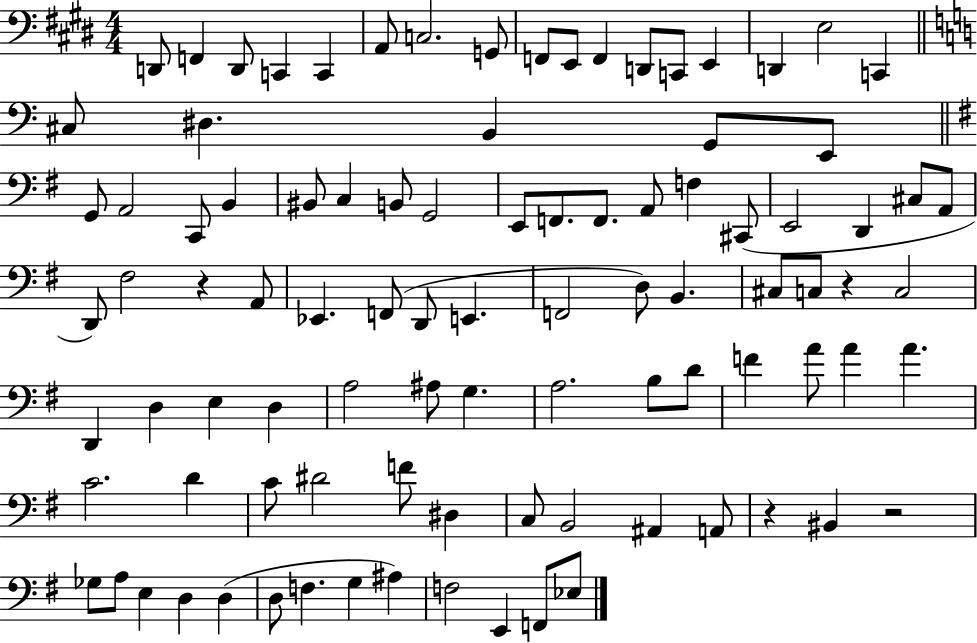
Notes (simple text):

D2/e F2/q D2/e C2/q C2/q A2/e C3/h. G2/e F2/e E2/e F2/q D2/e C2/e E2/q D2/q E3/h C2/q C#3/e D#3/q. B2/q G2/e E2/e G2/e A2/h C2/e B2/q B#2/e C3/q B2/e G2/h E2/e F2/e. F2/e. A2/e F3/q C#2/e E2/h D2/q C#3/e A2/e D2/e F#3/h R/q A2/e Eb2/q. F2/e D2/e E2/q. F2/h D3/e B2/q. C#3/e C3/e R/q C3/h D2/q D3/q E3/q D3/q A3/h A#3/e G3/q. A3/h. B3/e D4/e F4/q A4/e A4/q A4/q. C4/h. D4/q C4/e D#4/h F4/e D#3/q C3/e B2/h A#2/q A2/e R/q B#2/q R/h Gb3/e A3/e E3/q D3/q D3/q D3/e F3/q. G3/q A#3/q F3/h E2/q F2/e Eb3/e